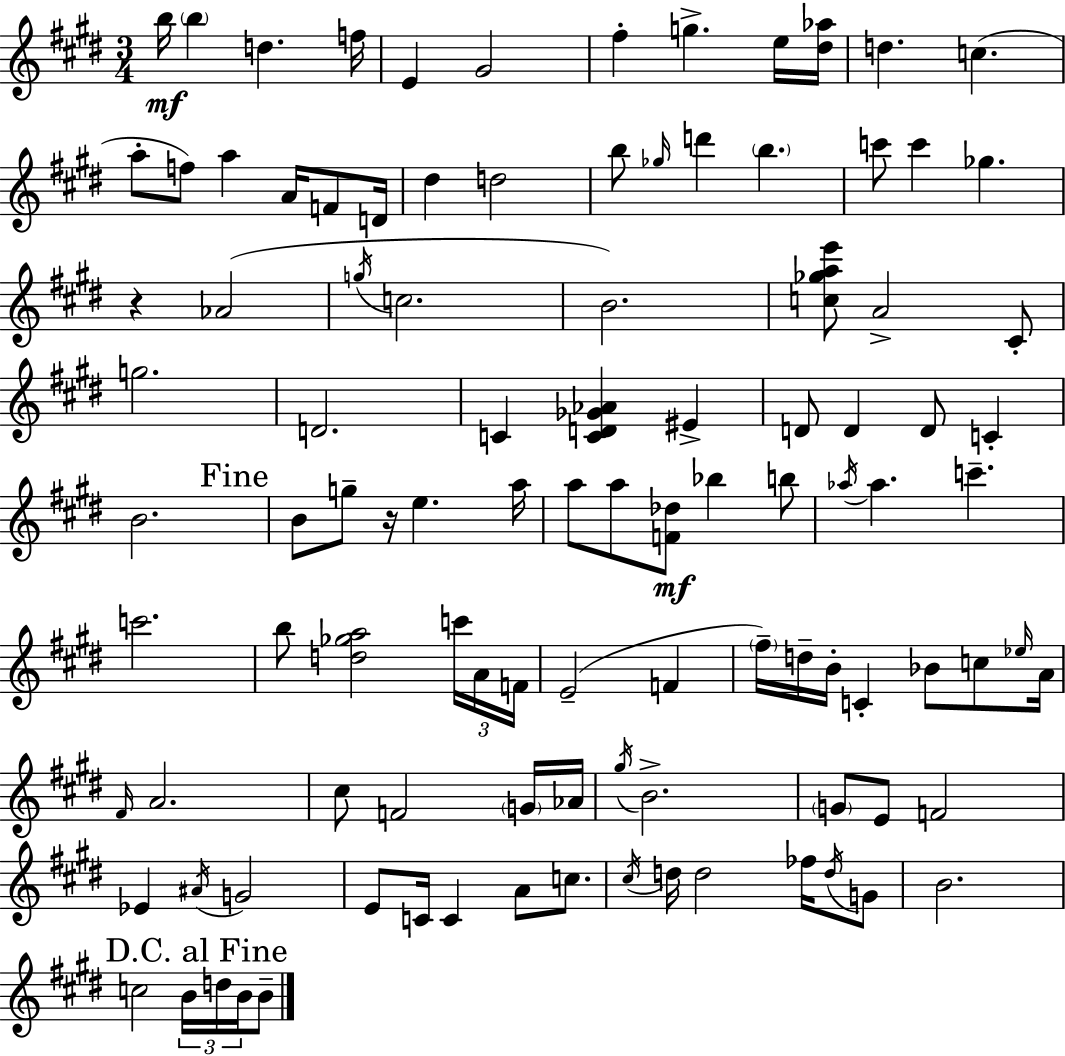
{
  \clef treble
  \numericTimeSignature
  \time 3/4
  \key e \major
  b''16\mf \parenthesize b''4 d''4. f''16 | e'4 gis'2 | fis''4-. g''4.-> e''16 <dis'' aes''>16 | d''4. c''4.( | \break a''8-. f''8) a''4 a'16 f'8 d'16 | dis''4 d''2 | b''8 \grace { ges''16 } d'''4 \parenthesize b''4. | c'''8 c'''4 ges''4. | \break r4 aes'2( | \acciaccatura { g''16 } c''2. | b'2.) | <c'' ges'' a'' e'''>8 a'2-> cis'8-. | \break g''2. | d'2. | c'4 <c' d' ges' aes'>4 eis'4-> | d'8 d'4 d'8 c'4-. | \break b'2. | \once \override Score.RehearsalMark.break-visibility = #begin-of-line-invisible \once \override Score.RehearsalMark.self-alignment-X = #RIGHT \mark "Fine" b'8 g''8-- r16 e''4. a''16 | a''8 a''8 <f' des''>8\mf bes''4 b''8 | \acciaccatura { aes''16 } aes''4. c'''4.-- | \break c'''2. | b''8 <d'' ges'' a''>2 \tuplet 3/2 { c'''16 a'16 f'16 } | e'2--( f'4 | \parenthesize fis''16--) d''16-- b'16-. c'4-. bes'8 c''8 \grace { ees''16 } a'16 | \break \grace { fis'16 } a'2. | cis''8 f'2 \parenthesize g'16 aes'16 | \acciaccatura { gis''16 } b'2.-> | \parenthesize g'8 e'8 f'2 | \break ees'4 \acciaccatura { ais'16 } g'2 | e'8 c'16 c'4 a'8 c''8. | \acciaccatura { cis''16 } d''16 d''2 fes''16 \acciaccatura { d''16 } g'8 | b'2. | \break c''2 \tuplet 3/2 { b'16 d''16 b'16 } b'8-- | \once \override Score.RehearsalMark.break-visibility = #begin-of-line-invisible \once \override Score.RehearsalMark.self-alignment-X = #RIGHT \mark "D.C. al Fine" \bar "|."
}